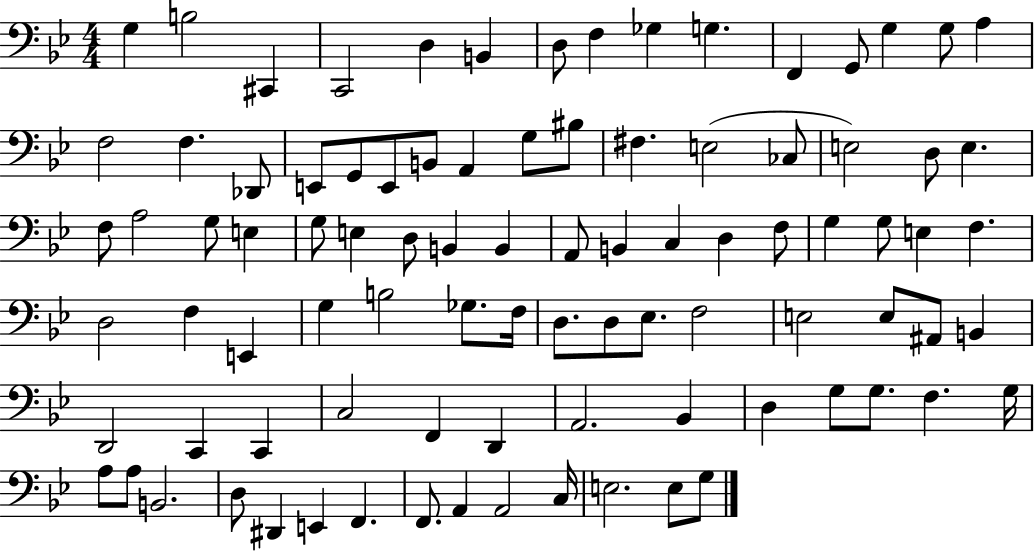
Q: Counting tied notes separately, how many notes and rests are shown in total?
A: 91